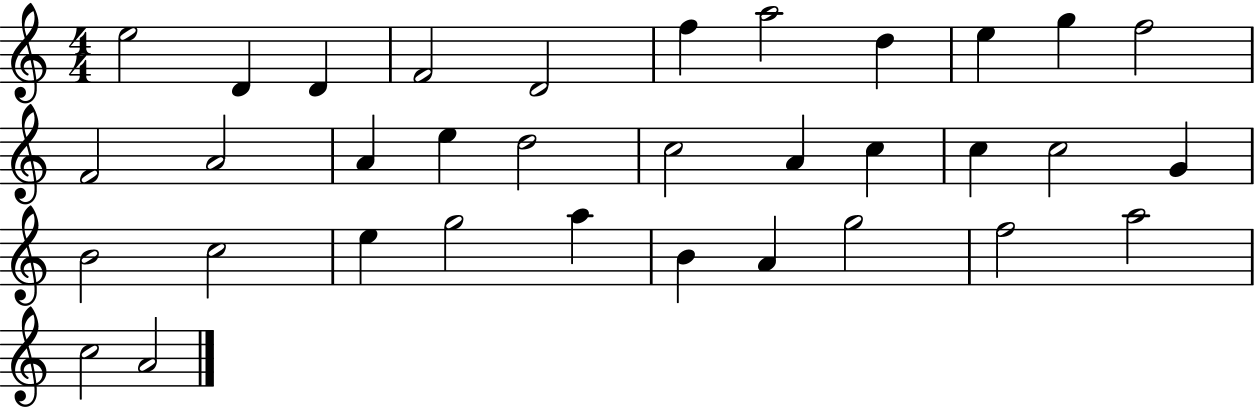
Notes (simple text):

E5/h D4/q D4/q F4/h D4/h F5/q A5/h D5/q E5/q G5/q F5/h F4/h A4/h A4/q E5/q D5/h C5/h A4/q C5/q C5/q C5/h G4/q B4/h C5/h E5/q G5/h A5/q B4/q A4/q G5/h F5/h A5/h C5/h A4/h